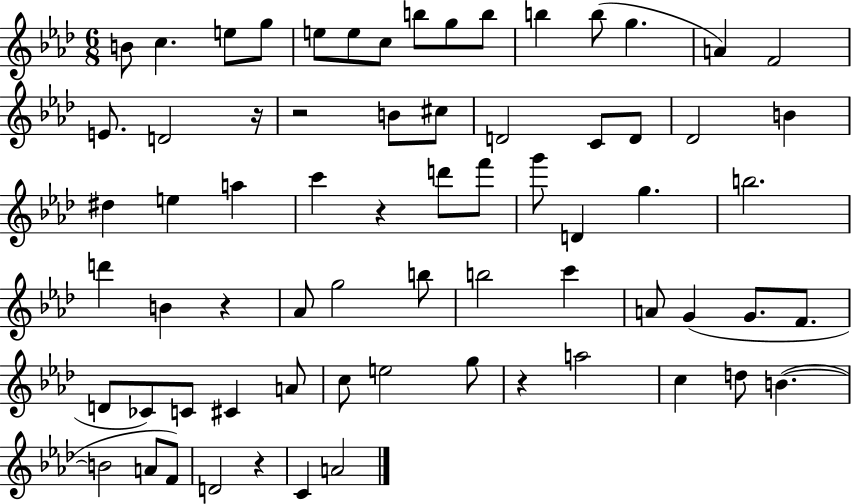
B4/e C5/q. E5/e G5/e E5/e E5/e C5/e B5/e G5/e B5/e B5/q B5/e G5/q. A4/q F4/h E4/e. D4/h R/s R/h B4/e C#5/e D4/h C4/e D4/e Db4/h B4/q D#5/q E5/q A5/q C6/q R/q D6/e F6/e G6/e D4/q G5/q. B5/h. D6/q B4/q R/q Ab4/e G5/h B5/e B5/h C6/q A4/e G4/q G4/e. F4/e. D4/e Cb4/e C4/e C#4/q A4/e C5/e E5/h G5/e R/q A5/h C5/q D5/e B4/q. B4/h A4/e F4/e D4/h R/q C4/q A4/h